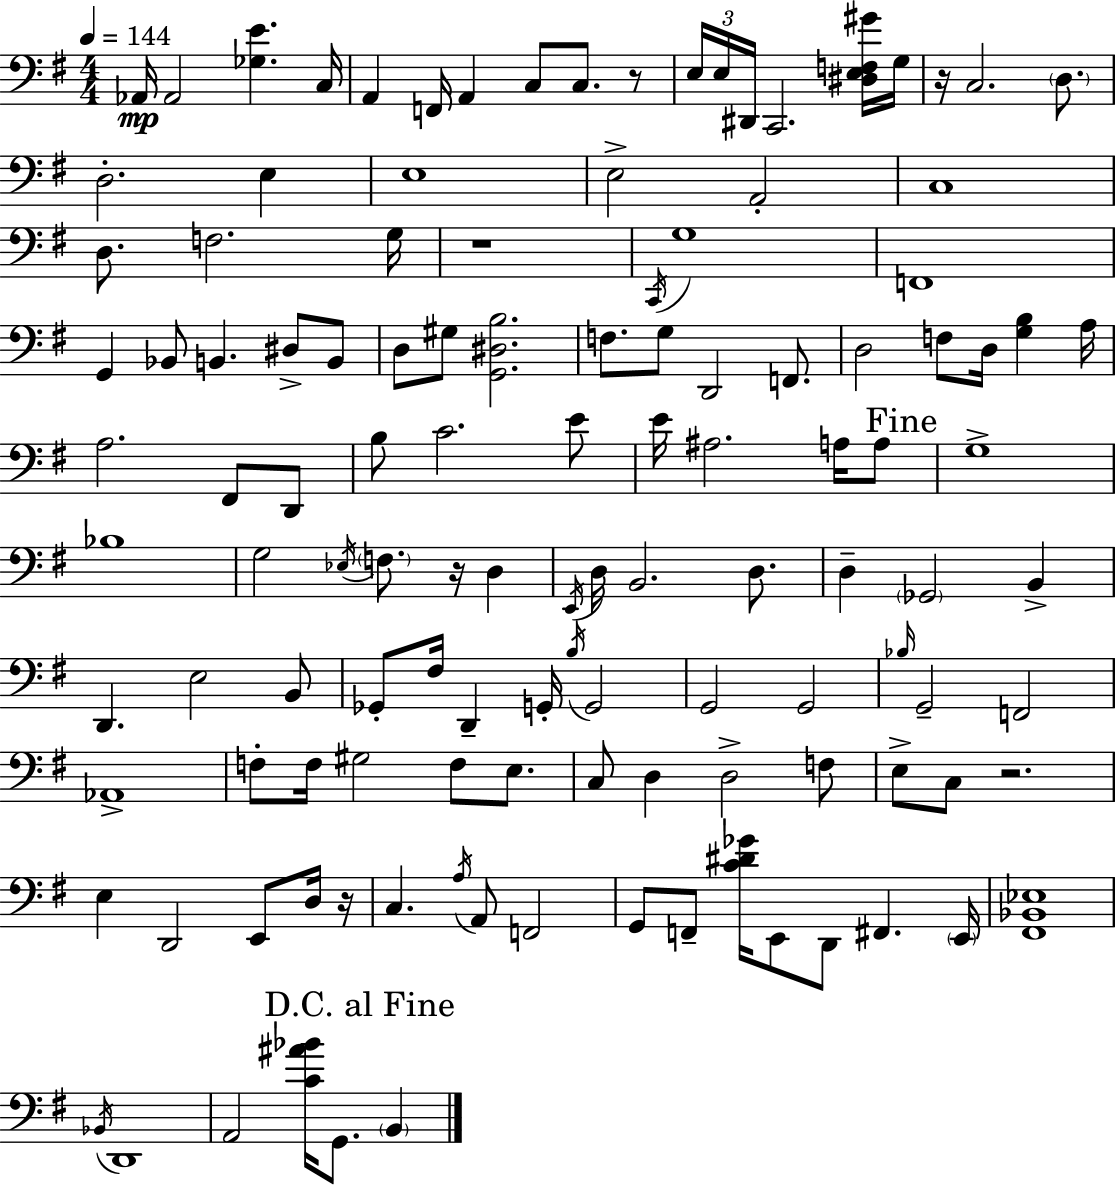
Ab2/s Ab2/h [Gb3,E4]/q. C3/s A2/q F2/s A2/q C3/e C3/e. R/e 3(E3/s E3/s D#2/s) C2/h. [D#3,E3,F3,G#4]/s G3/s R/s C3/h. D3/e. D3/h. E3/q E3/w E3/h A2/h C3/w D3/e. F3/h. G3/s R/w {C2/s} G3/w F2/w G2/q Bb2/e B2/q. D#3/e B2/e D3/e G#3/e [G2,D#3,B3]/h. F3/e. G3/e D2/h F2/e. D3/h F3/e D3/s [G3,B3]/q A3/s A3/h. F#2/e D2/e B3/e C4/h. E4/e E4/s A#3/h. A3/s A3/e G3/w Bb3/w G3/h {Eb3/s} F3/e. R/s D3/q {E2/s} D3/s B2/h. D3/e. D3/q Gb2/h B2/q D2/q. E3/h B2/e Gb2/e F#3/s D2/q G2/s {B3/s} G2/h G2/h G2/h {Bb3/s} G2/h F2/h Ab2/w F3/e F3/s G#3/h F3/e E3/e. C3/e D3/q D3/h F3/e E3/e C3/e R/h. E3/q D2/h E2/e D3/s R/s C3/q. {A3/s} A2/e F2/h G2/e F2/e [C4,D#4,Gb4]/s E2/e D2/e F#2/q. E2/s [F#2,Bb2,Eb3]/w {Bb2/s} D2/w A2/h [C4,A#4,Bb4]/s G2/e. B2/q